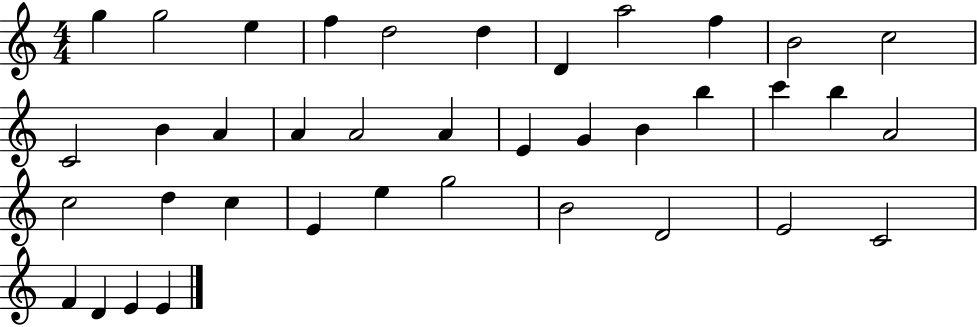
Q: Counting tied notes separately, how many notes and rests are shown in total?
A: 38